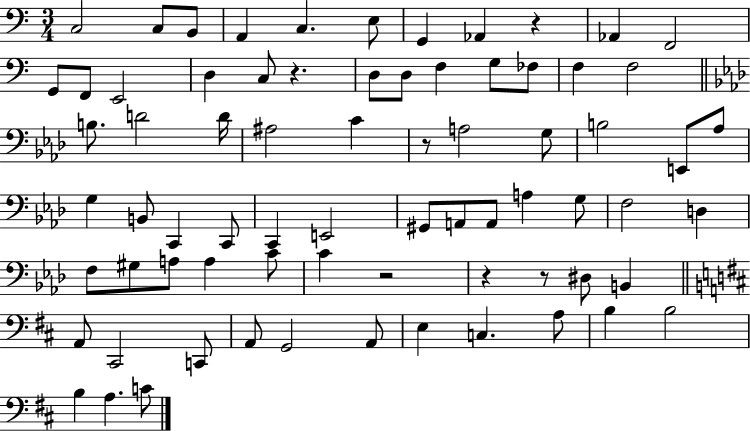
C3/h C3/e B2/e A2/q C3/q. E3/e G2/q Ab2/q R/q Ab2/q F2/h G2/e F2/e E2/h D3/q C3/e R/q. D3/e D3/e F3/q G3/e Fb3/e F3/q F3/h B3/e. D4/h D4/s A#3/h C4/q R/e A3/h G3/e B3/h E2/e Ab3/e G3/q B2/e C2/q C2/e C2/q E2/h G#2/e A2/e A2/e A3/q G3/e F3/h D3/q F3/e G#3/e A3/e A3/q C4/e C4/q R/h R/q R/e D#3/e B2/q A2/e C#2/h C2/e A2/e G2/h A2/e E3/q C3/q. A3/e B3/q B3/h B3/q A3/q. C4/e